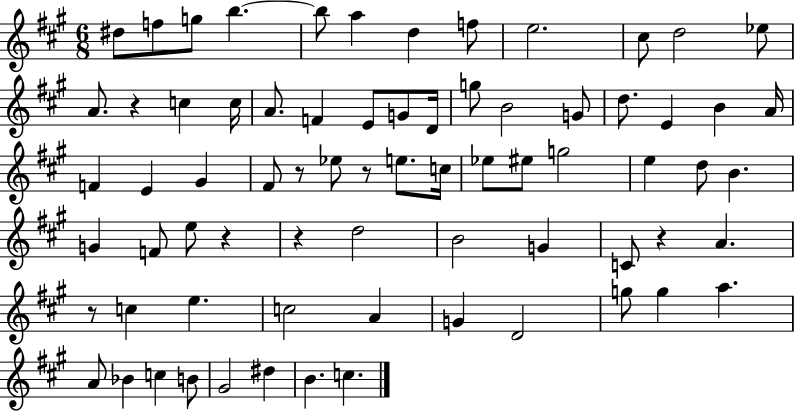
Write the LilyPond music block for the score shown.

{
  \clef treble
  \numericTimeSignature
  \time 6/8
  \key a \major
  dis''8 f''8 g''8 b''4.~ | b''8 a''4 d''4 f''8 | e''2. | cis''8 d''2 ees''8 | \break a'8. r4 c''4 c''16 | a'8. f'4 e'8 g'8 d'16 | g''8 b'2 g'8 | d''8. e'4 b'4 a'16 | \break f'4 e'4 gis'4 | fis'8 r8 ees''8 r8 e''8. c''16 | ees''8 eis''8 g''2 | e''4 d''8 b'4. | \break g'4 f'8 e''8 r4 | r4 d''2 | b'2 g'4 | c'8 r4 a'4. | \break r8 c''4 e''4. | c''2 a'4 | g'4 d'2 | g''8 g''4 a''4. | \break a'8 bes'4 c''4 b'8 | gis'2 dis''4 | b'4. c''4. | \bar "|."
}